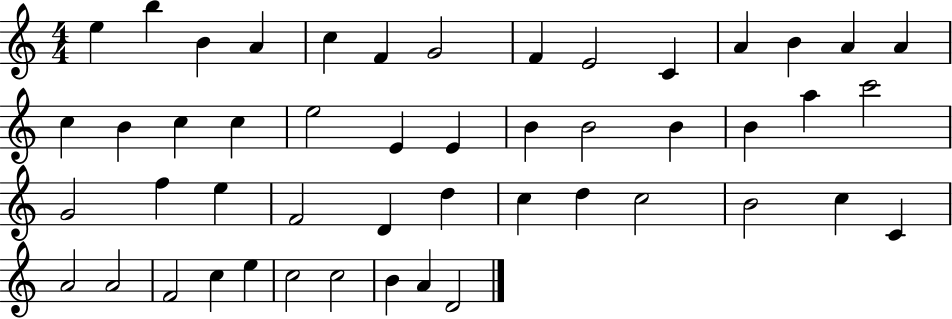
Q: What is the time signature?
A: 4/4